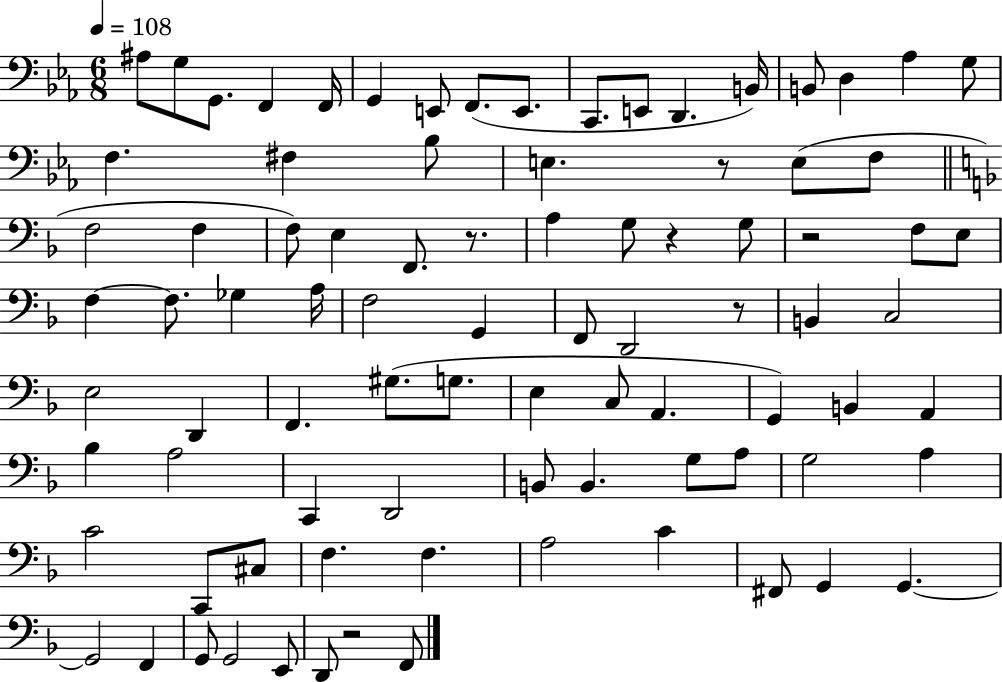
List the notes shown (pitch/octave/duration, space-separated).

A#3/e G3/e G2/e. F2/q F2/s G2/q E2/e F2/e. E2/e. C2/e. E2/e D2/q. B2/s B2/e D3/q Ab3/q G3/e F3/q. F#3/q Bb3/e E3/q. R/e E3/e F3/e F3/h F3/q F3/e E3/q F2/e. R/e. A3/q G3/e R/q G3/e R/h F3/e E3/e F3/q F3/e. Gb3/q A3/s F3/h G2/q F2/e D2/h R/e B2/q C3/h E3/h D2/q F2/q. G#3/e. G3/e. E3/q C3/e A2/q. G2/q B2/q A2/q Bb3/q A3/h C2/q D2/h B2/e B2/q. G3/e A3/e G3/h A3/q C4/h C2/e C#3/e F3/q. F3/q. A3/h C4/q F#2/e G2/q G2/q. G2/h F2/q G2/e G2/h E2/e D2/e R/h F2/e